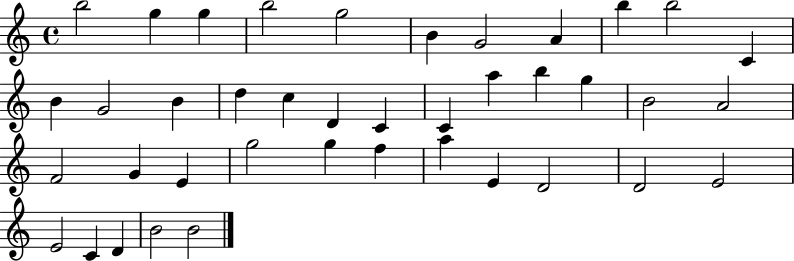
B5/h G5/q G5/q B5/h G5/h B4/q G4/h A4/q B5/q B5/h C4/q B4/q G4/h B4/q D5/q C5/q D4/q C4/q C4/q A5/q B5/q G5/q B4/h A4/h F4/h G4/q E4/q G5/h G5/q F5/q A5/q E4/q D4/h D4/h E4/h E4/h C4/q D4/q B4/h B4/h